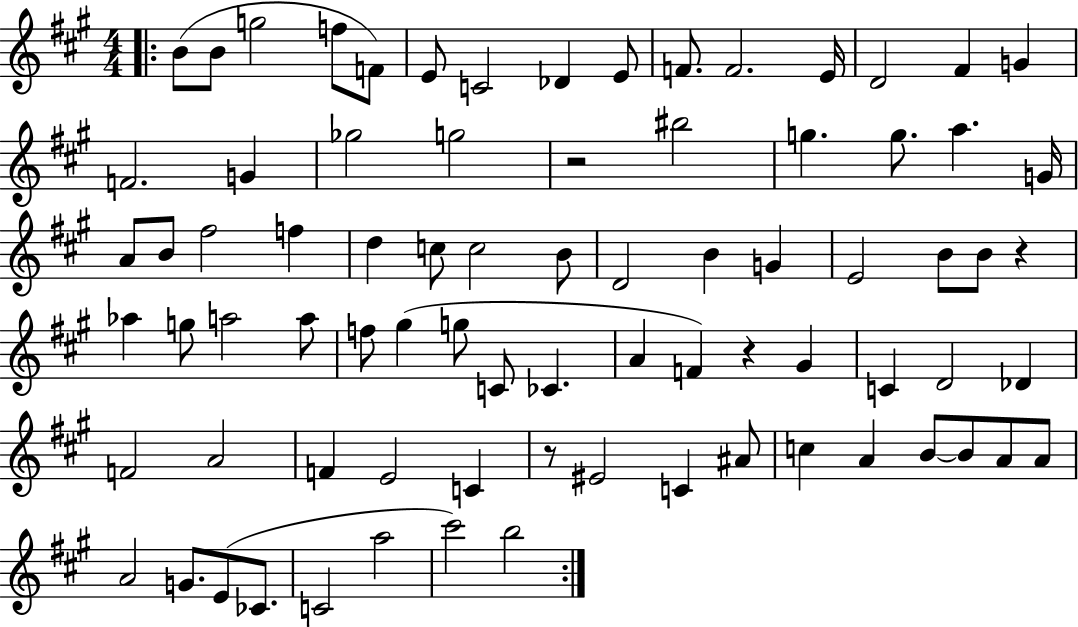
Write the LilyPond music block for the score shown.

{
  \clef treble
  \numericTimeSignature
  \time 4/4
  \key a \major
  \repeat volta 2 { \bar ".|:" b'8( b'8 g''2 f''8 f'8) | e'8 c'2 des'4 e'8 | f'8. f'2. e'16 | d'2 fis'4 g'4 | \break f'2. g'4 | ges''2 g''2 | r2 bis''2 | g''4. g''8. a''4. g'16 | \break a'8 b'8 fis''2 f''4 | d''4 c''8 c''2 b'8 | d'2 b'4 g'4 | e'2 b'8 b'8 r4 | \break aes''4 g''8 a''2 a''8 | f''8 gis''4( g''8 c'8 ces'4. | a'4 f'4) r4 gis'4 | c'4 d'2 des'4 | \break f'2 a'2 | f'4 e'2 c'4 | r8 eis'2 c'4 ais'8 | c''4 a'4 b'8~ b'8 a'8 a'8 | \break a'2 g'8. e'8( ces'8. | c'2 a''2 | cis'''2) b''2 | }
}